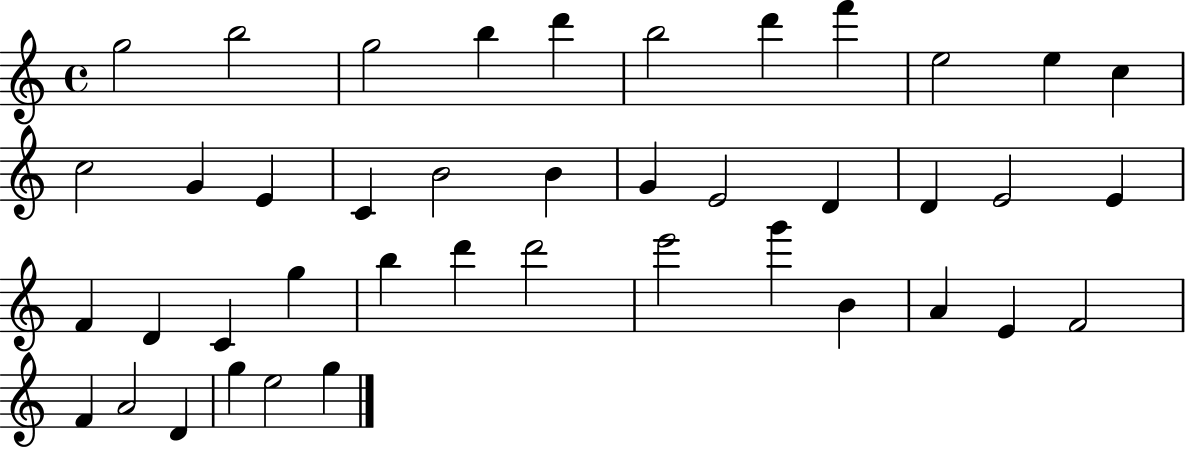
X:1
T:
M:C
L:1/8
K:C
g4 b4 | g4 b2 d'2 | b4 d'2 f'2 | e4 e2 c2 |
c4 G2 E2 | C2 B4 B2 | G2 E4 D2 | D2 E4 E2 |
F2 D2 C2 g2 | b2 d'2 d'4 | e'4 g'2 B2 | A2 E2 F4 |
F2 A4 D2 | g2 e4 g2 |]